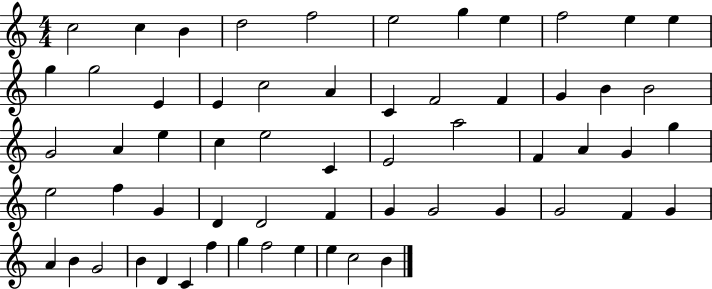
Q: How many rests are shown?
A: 0